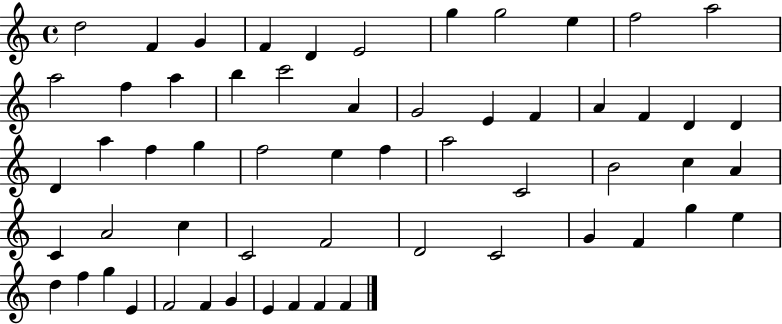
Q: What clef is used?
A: treble